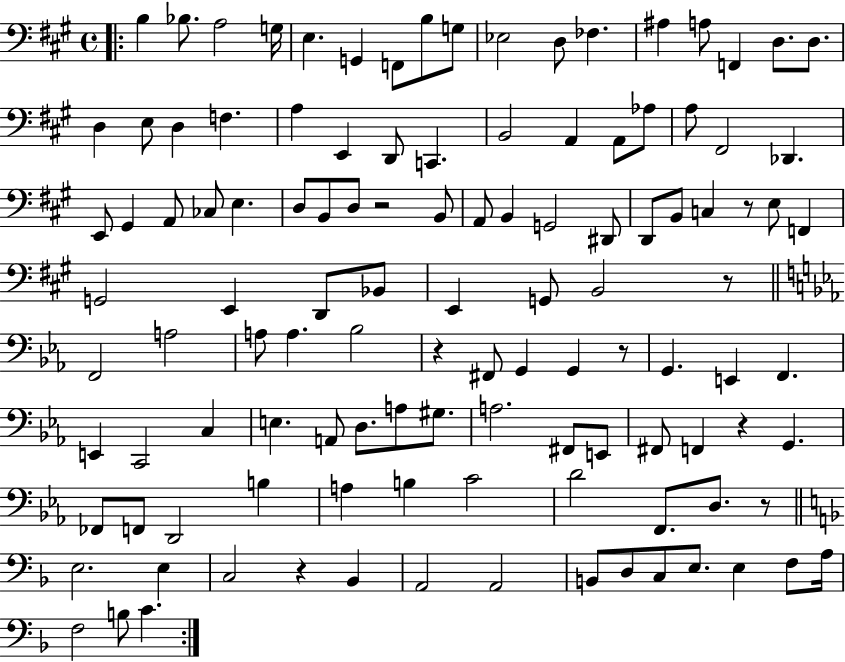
B3/q Bb3/e. A3/h G3/s E3/q. G2/q F2/e B3/e G3/e Eb3/h D3/e Fb3/q. A#3/q A3/e F2/q D3/e. D3/e. D3/q E3/e D3/q F3/q. A3/q E2/q D2/e C2/q. B2/h A2/q A2/e Ab3/e A3/e F#2/h Db2/q. E2/e G#2/q A2/e Cb3/e E3/q. D3/e B2/e D3/e R/h B2/e A2/e B2/q G2/h D#2/e D2/e B2/e C3/q R/e E3/e F2/q G2/h E2/q D2/e Bb2/e E2/q G2/e B2/h R/e F2/h A3/h A3/e A3/q. Bb3/h R/q F#2/e G2/q G2/q R/e G2/q. E2/q F2/q. E2/q C2/h C3/q E3/q. A2/e D3/e. A3/e G#3/e. A3/h. F#2/e E2/e F#2/e F2/q R/q G2/q. Fb2/e F2/e D2/h B3/q A3/q B3/q C4/h D4/h F2/e. D3/e. R/e E3/h. E3/q C3/h R/q Bb2/q A2/h A2/h B2/e D3/e C3/e E3/e. E3/q F3/e A3/s F3/h B3/e C4/q.